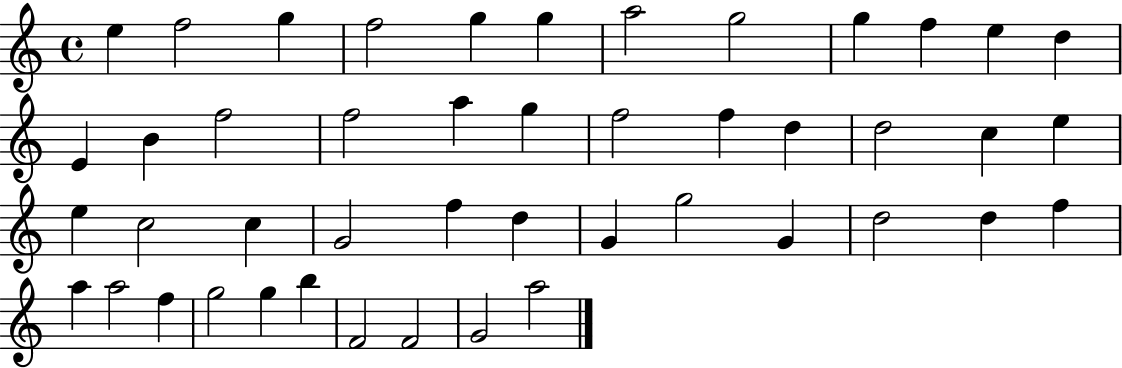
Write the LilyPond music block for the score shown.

{
  \clef treble
  \time 4/4
  \defaultTimeSignature
  \key c \major
  e''4 f''2 g''4 | f''2 g''4 g''4 | a''2 g''2 | g''4 f''4 e''4 d''4 | \break e'4 b'4 f''2 | f''2 a''4 g''4 | f''2 f''4 d''4 | d''2 c''4 e''4 | \break e''4 c''2 c''4 | g'2 f''4 d''4 | g'4 g''2 g'4 | d''2 d''4 f''4 | \break a''4 a''2 f''4 | g''2 g''4 b''4 | f'2 f'2 | g'2 a''2 | \break \bar "|."
}